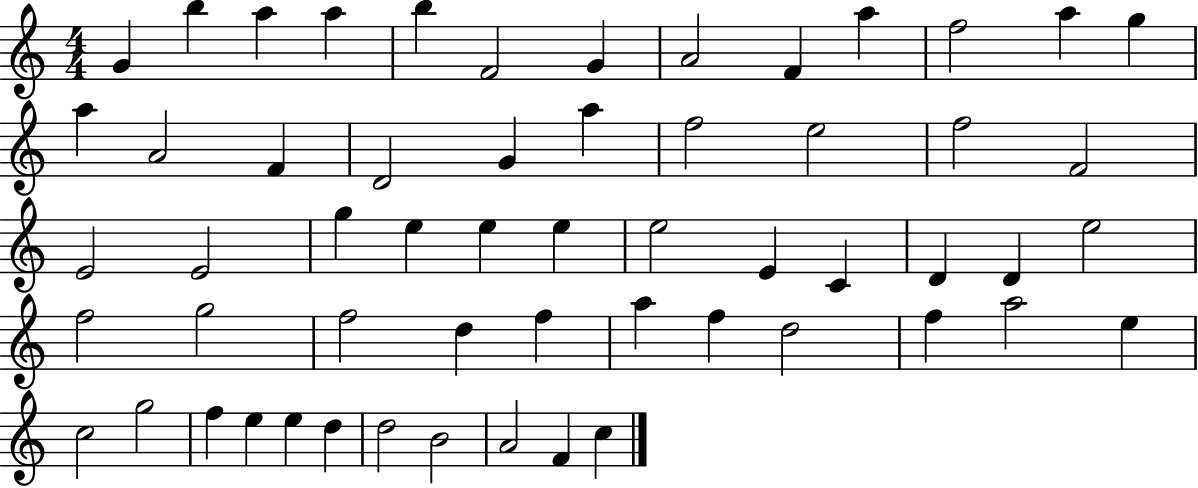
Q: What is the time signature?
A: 4/4